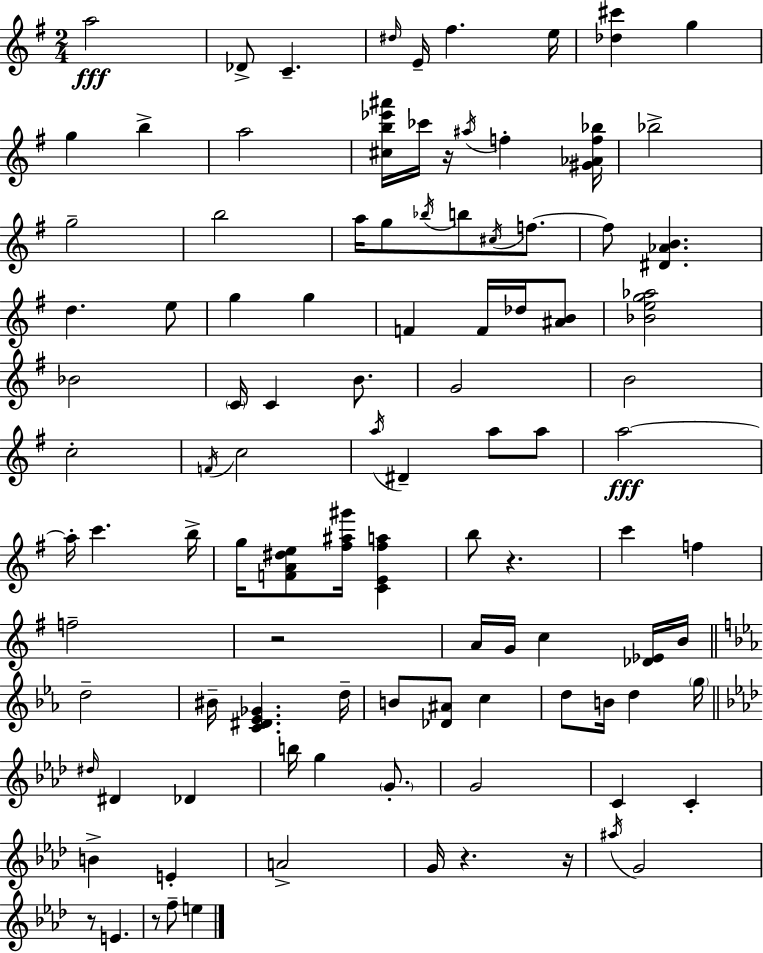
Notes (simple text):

A5/h Db4/e C4/q. {D#5/s} E4/s F#5/q. E5/s [Db5,C#6]/q G5/q G5/q B5/q A5/h [C#5,B5,Eb6,A#6]/s Cb6/s R/s {A#5/s} F5/q [G#4,Ab4,F5,Bb5]/s Bb5/h G5/h B5/h A5/s G5/e {Bb5/s} B5/e {C#5/s} F5/e. F5/e [D#4,Ab4,B4]/q. D5/q. E5/e G5/q G5/q F4/q F4/s Db5/s [A#4,B4]/e [Bb4,E5,G5,Ab5]/h Bb4/h C4/s C4/q B4/e. G4/h B4/h C5/h {F4/s} C5/h {A5/s} D#4/q A5/e A5/e A5/h A5/s C6/q. B5/s G5/s [F4,A4,D#5,E5]/e [F#5,A#5,G#6]/s [C4,E4,F#5,A5]/q B5/e R/q. C6/q F5/q F5/h R/h A4/s G4/s C5/q [Db4,Eb4]/s B4/s D5/h B#4/s [C4,D#4,Eb4,Gb4]/q. D5/s B4/e [Db4,A#4]/e C5/q D5/e B4/s D5/q G5/s {D#5/s} D#4/q Db4/q B5/s G5/q G4/e. G4/h C4/q C4/q B4/q E4/q A4/h G4/s R/q. R/s {A#5/s} G4/h R/e E4/q. R/e F5/e E5/q